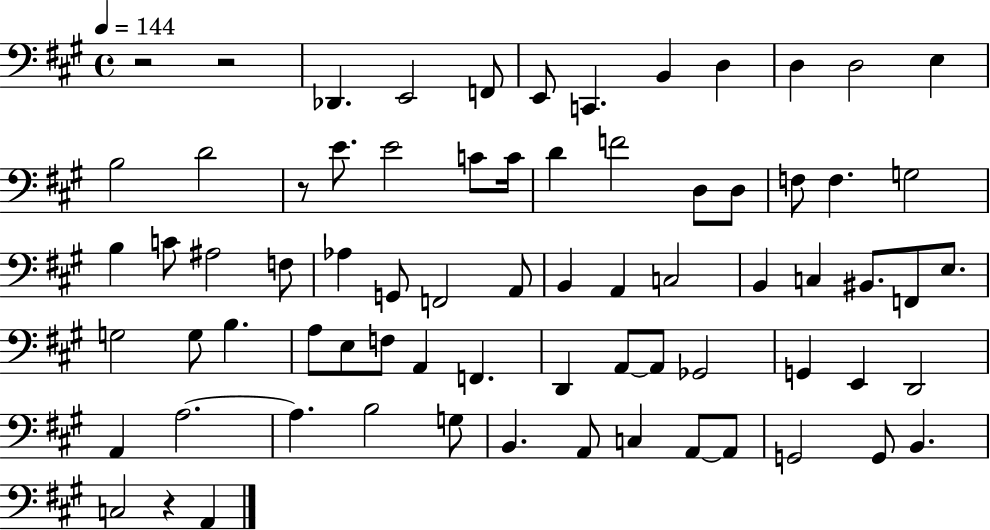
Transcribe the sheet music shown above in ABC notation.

X:1
T:
M:C
L:1/8
Q:1/4=144
K:A clef=bass
z4 z4 | _D,,3 E,,4 =F,, | E,, =C,,3 B,,2 D,2 | D,2 D,4 E,2 |
B,4 D4 | z E3/2 E4 =C =C/2 | D2 =F4 D, D, | =F, =F,3 =G,4 |
B,2 =C ^A,4 =F, | _A,2 =G,, =F,,4 =A,, | B,,2 A,,2 =C,4 | B,,2 =C,2 ^B,,3/2 =F,, E,3/2 |
=G,4 =G, B,3 | A, E, =F, A,,2 =F,,3 | D,,2 A,,- A,, _G,,4 | =G,,2 E,,2 D,,4 |
A,,2 A,6- | A,3 B,4 =G, | B,,3 A,, =C,2 A,,- A,, | =G,,4 =G,, B,,3 |
=C,4 z2 A,,2 |]